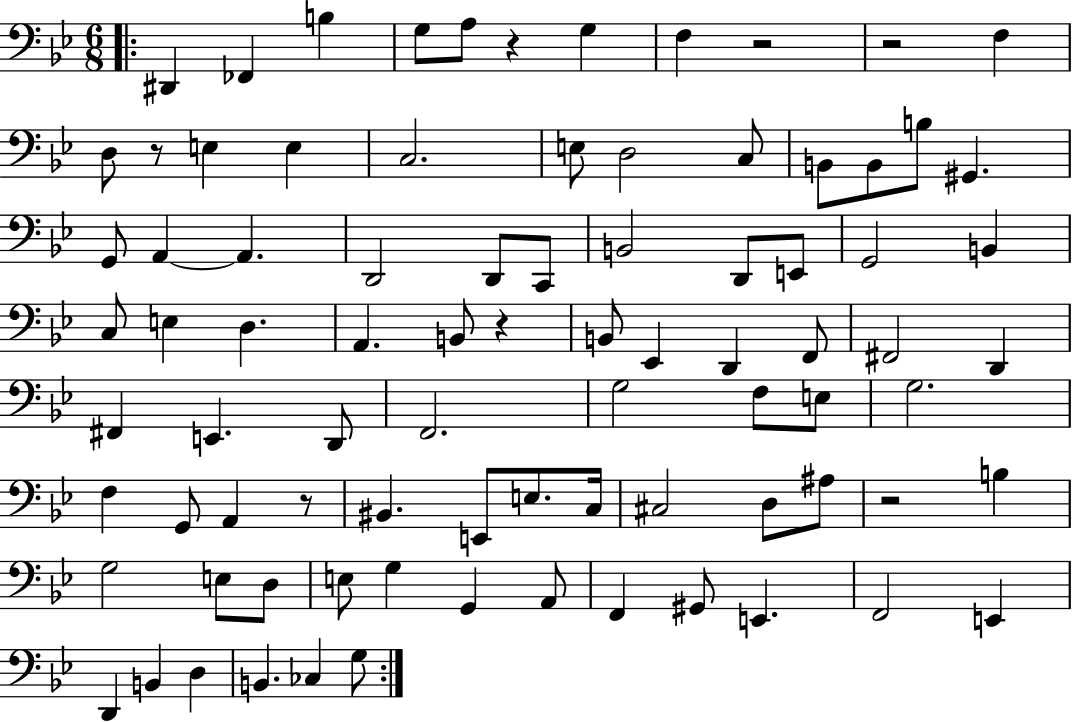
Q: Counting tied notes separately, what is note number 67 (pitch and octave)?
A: A2